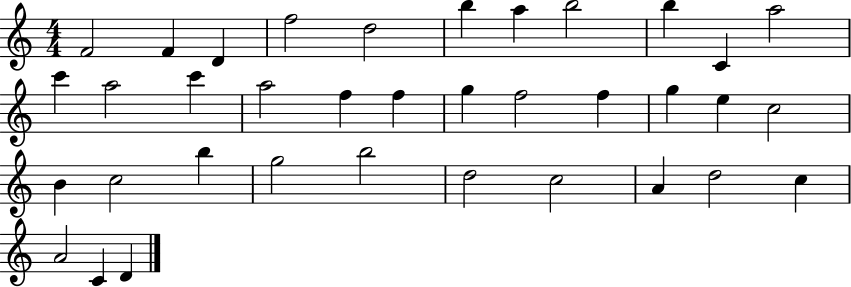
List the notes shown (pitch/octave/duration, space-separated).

F4/h F4/q D4/q F5/h D5/h B5/q A5/q B5/h B5/q C4/q A5/h C6/q A5/h C6/q A5/h F5/q F5/q G5/q F5/h F5/q G5/q E5/q C5/h B4/q C5/h B5/q G5/h B5/h D5/h C5/h A4/q D5/h C5/q A4/h C4/q D4/q